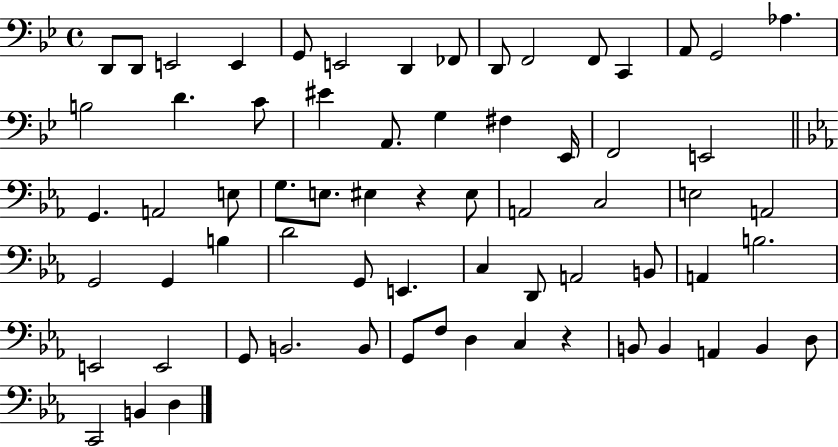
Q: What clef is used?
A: bass